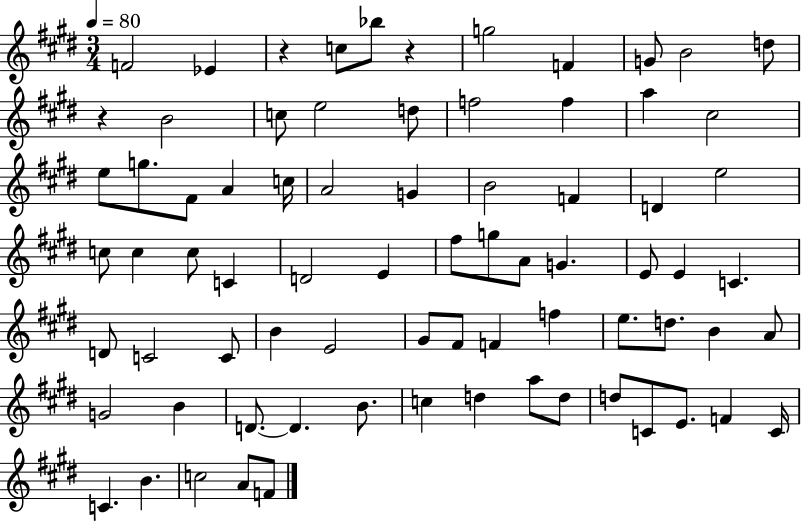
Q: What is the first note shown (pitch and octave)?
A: F4